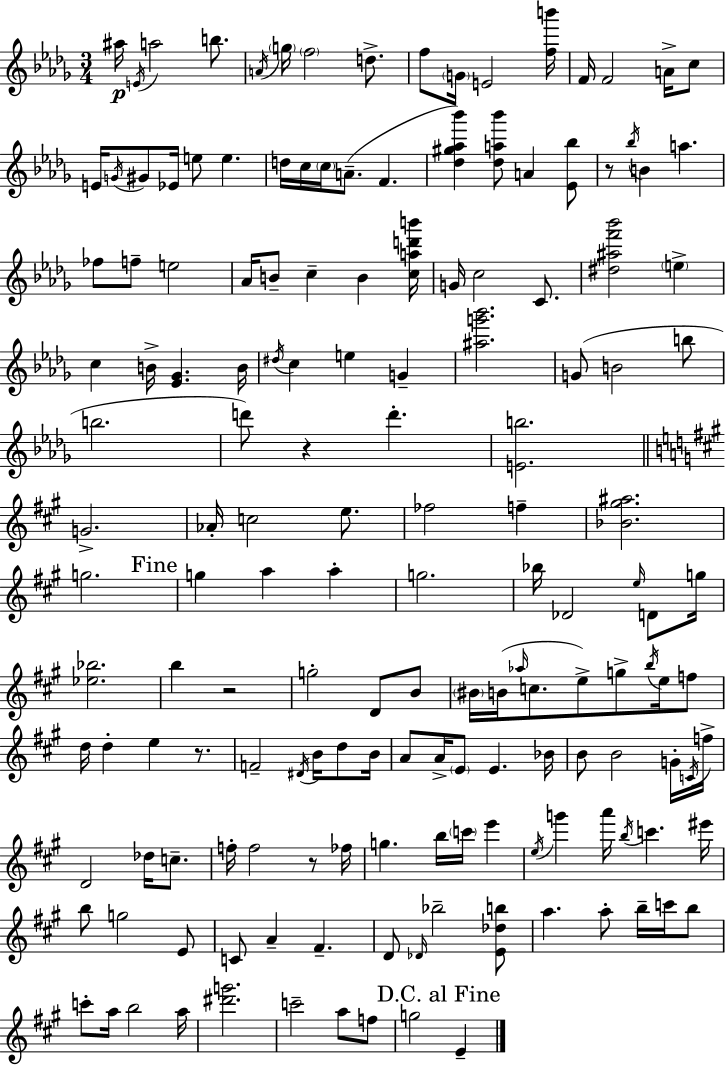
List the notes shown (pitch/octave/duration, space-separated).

A#5/s {E4/s} A5/h B5/e. {A4/s} G5/s F5/h D5/e. F5/e G4/s E4/h [F5,B6]/s F4/s F4/h A4/s C5/e E4/s {G4/s} G#4/e Eb4/s E5/e E5/q. D5/s C5/s C5/s A4/e. F4/q. [Db5,G#5,Ab5,Bb6]/q [Db5,A5,Bb6]/e A4/q [Eb4,Bb5]/e R/e {Bb5/s} B4/q A5/q. Fb5/e F5/e E5/h Ab4/s B4/e C5/q B4/q [C5,A5,D6,B6]/s G4/s C5/h C4/e. [D#5,A#5,F6,Bb6]/h E5/q C5/q B4/s [Eb4,Gb4]/q. B4/s {D#5/s} C5/q E5/q G4/q [A#5,G6,Bb6]/h. G4/e B4/h B5/e B5/h. D6/e R/q D6/q. [E4,B5]/h. G4/h. Ab4/s C5/h E5/e. Fb5/h F5/q [Bb4,G#5,A#5]/h. G5/h. G5/q A5/q A5/q G5/h. Bb5/s Db4/h {E5/s} D4/e G5/s [Eb5,Bb5]/h. B5/q R/h G5/h D4/e B4/e B#4/s B4/s {Ab5/s} C5/e. E5/e G5/e {B5/s} E5/s F5/e D5/s D5/q E5/q R/e. F4/h {D#4/s} B4/s D5/e B4/s A4/e A4/s E4/e E4/q. Bb4/s B4/e B4/h G4/s {C4/s} F5/s D4/h Db5/s C5/e. F5/s F5/h R/e Fb5/s G5/q. B5/s C6/s E6/q {E5/s} G6/q A6/s {B5/s} C6/q. E#6/s B5/e G5/h E4/e C4/e A4/q F#4/q. D4/e {Db4/s} Bb5/h [E4,Db5,B5]/e A5/q. A5/e B5/s C6/s B5/e C6/e A5/s B5/h A5/s [D#6,G6]/h. C6/h A5/e F5/e G5/h E4/q